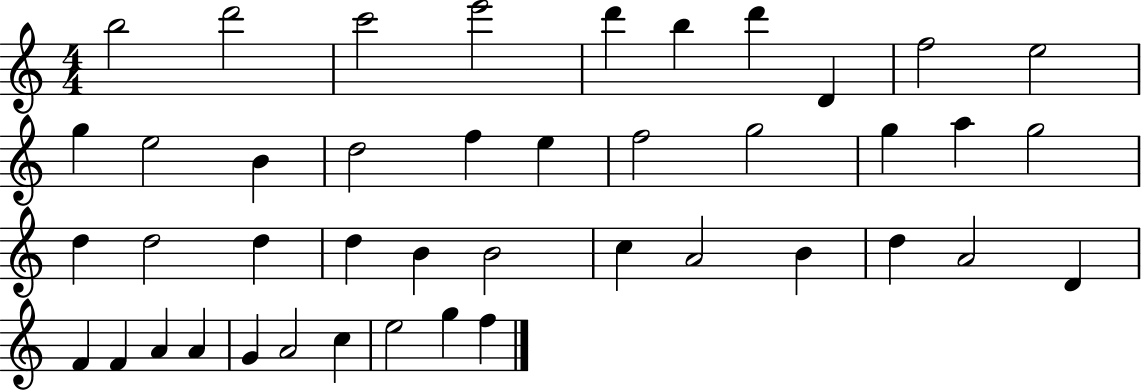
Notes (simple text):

B5/h D6/h C6/h E6/h D6/q B5/q D6/q D4/q F5/h E5/h G5/q E5/h B4/q D5/h F5/q E5/q F5/h G5/h G5/q A5/q G5/h D5/q D5/h D5/q D5/q B4/q B4/h C5/q A4/h B4/q D5/q A4/h D4/q F4/q F4/q A4/q A4/q G4/q A4/h C5/q E5/h G5/q F5/q